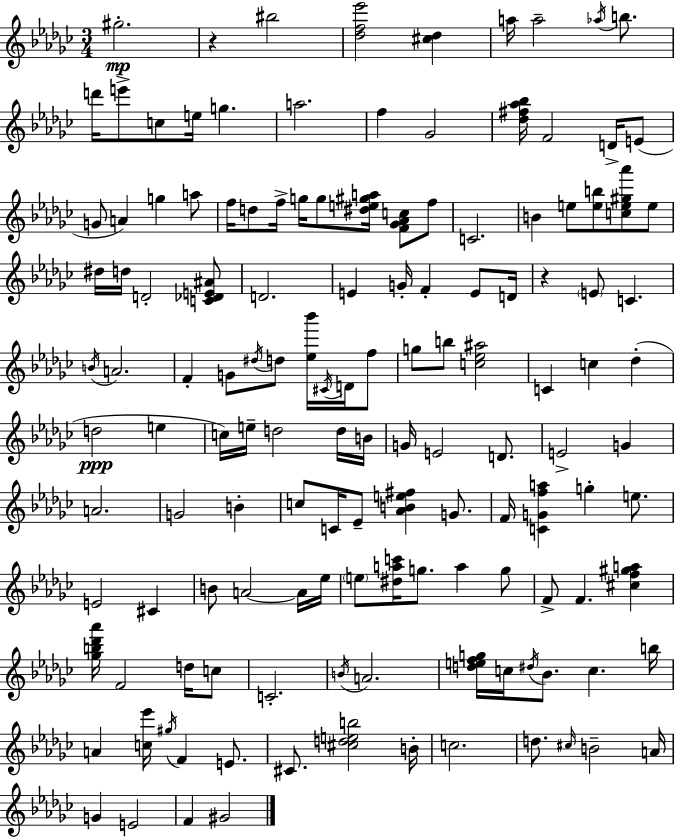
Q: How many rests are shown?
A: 2